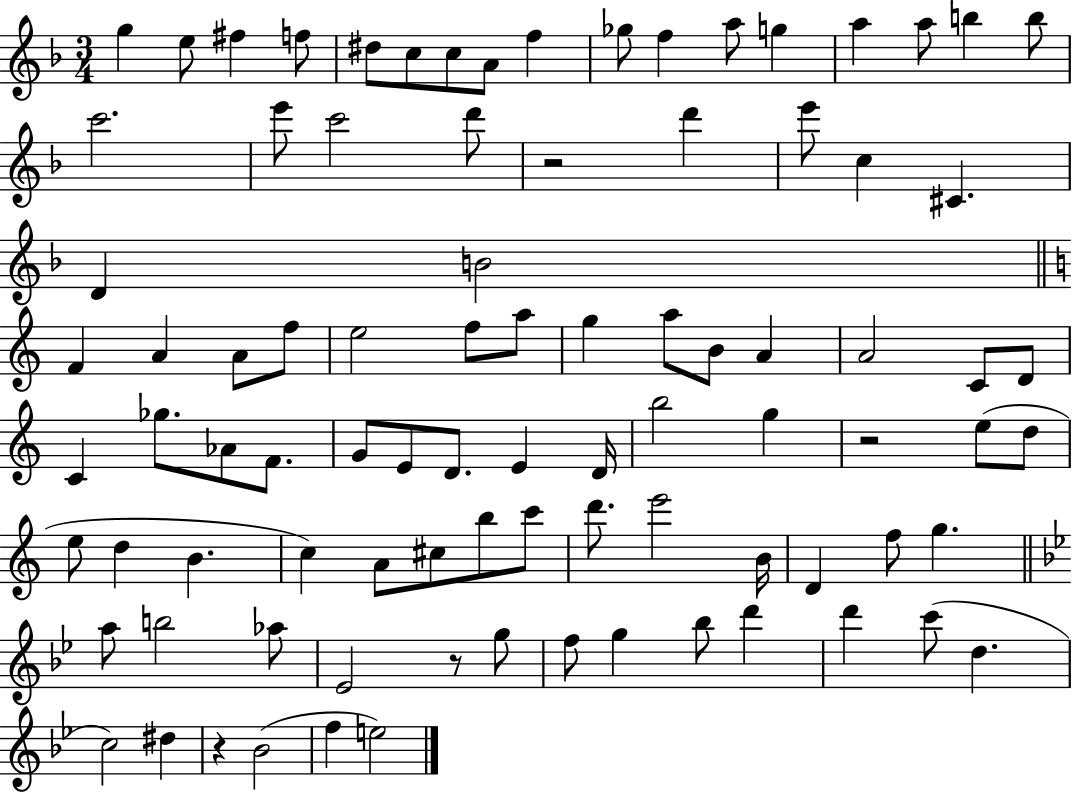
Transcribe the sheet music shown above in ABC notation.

X:1
T:
M:3/4
L:1/8
K:F
g2 e ^f2 =f | ^d c c A f2 | _g f2 a =g2 | a2 a =b2 =b |
c'6 | e' c'4 d' | z4 d'2 | e' c2 ^C3 |
D2 =B4 ||
K:Am
F2 A2 A f | e4 f a | g2 a B A2 | A4 C D |
C2 _g3/2 _A F3/2 | G E D3/2 E2 D/2 | b4 g2 | z4 (e d |
e d2 B3 | c2) A ^c b =c' | d'3/2 e'4 B/2 | D2 f g3 ||
K:Bb
a =b4 _a | E4 z g | f g2 b d'2 | d'2 (c' d3 |
c4) ^d2 | z2 (B4 | f2 =e4) |]